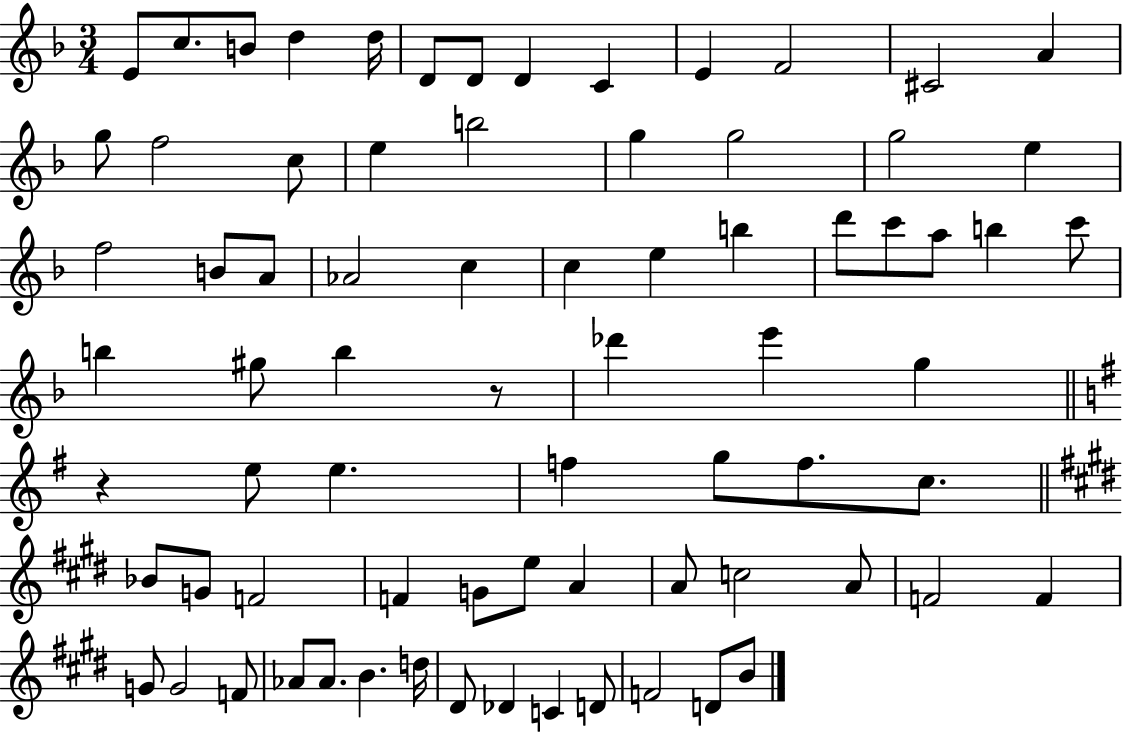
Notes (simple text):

E4/e C5/e. B4/e D5/q D5/s D4/e D4/e D4/q C4/q E4/q F4/h C#4/h A4/q G5/e F5/h C5/e E5/q B5/h G5/q G5/h G5/h E5/q F5/h B4/e A4/e Ab4/h C5/q C5/q E5/q B5/q D6/e C6/e A5/e B5/q C6/e B5/q G#5/e B5/q R/e Db6/q E6/q G5/q R/q E5/e E5/q. F5/q G5/e F5/e. C5/e. Bb4/e G4/e F4/h F4/q G4/e E5/e A4/q A4/e C5/h A4/e F4/h F4/q G4/e G4/h F4/e Ab4/e Ab4/e. B4/q. D5/s D#4/e Db4/q C4/q D4/e F4/h D4/e B4/e